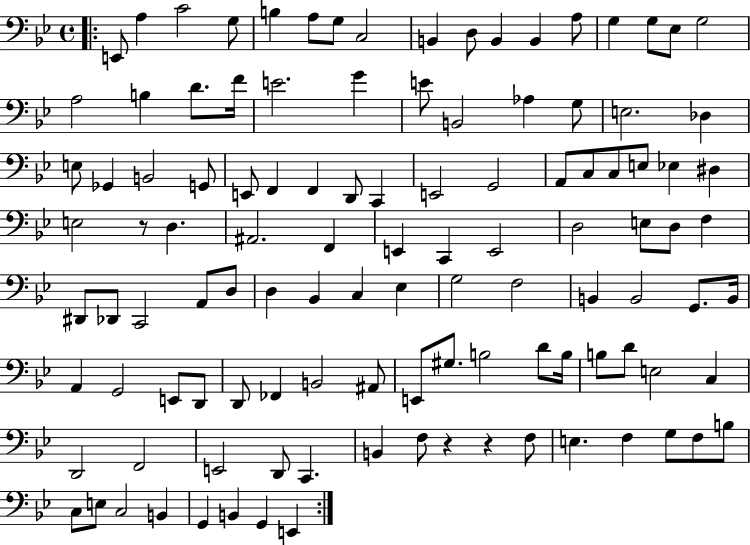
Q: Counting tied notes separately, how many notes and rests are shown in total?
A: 113